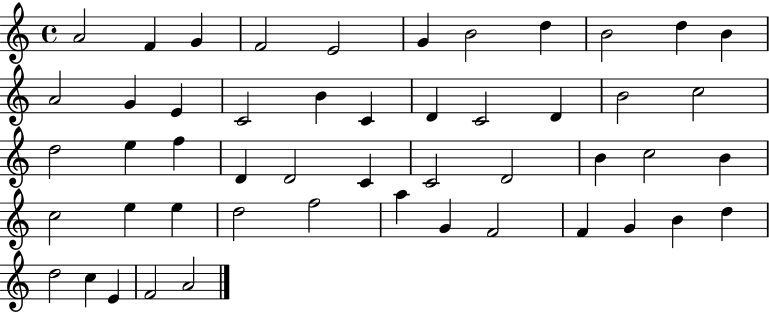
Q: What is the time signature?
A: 4/4